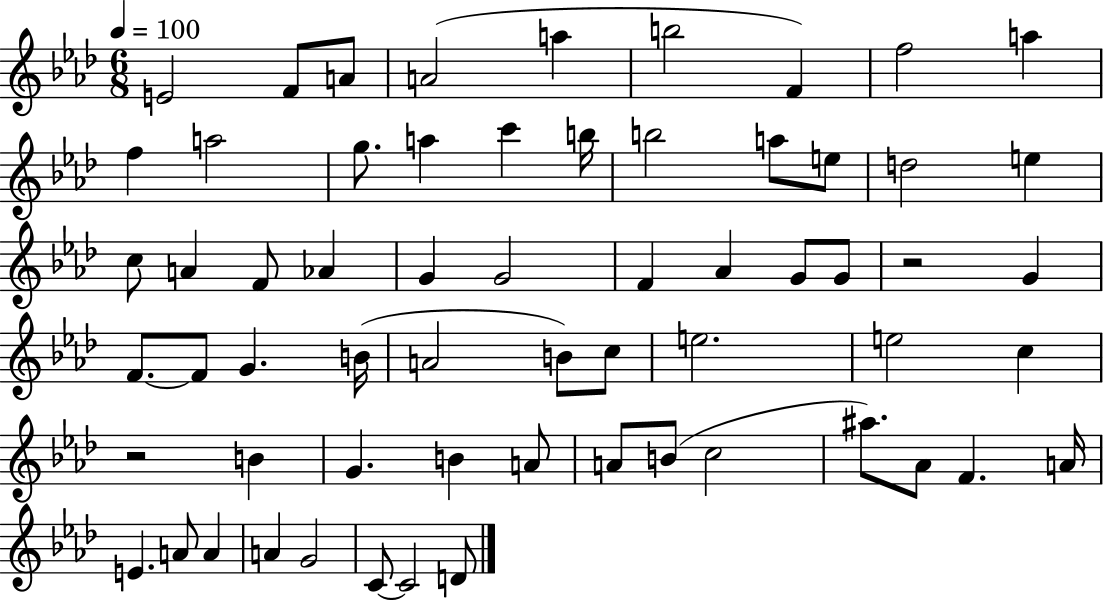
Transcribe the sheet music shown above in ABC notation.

X:1
T:
M:6/8
L:1/8
Q:1/4=100
K:Ab
=E4 F =A | (=A4 =a2 | =b4 F2) | f4 =a2 |
f2 =a4 | g3/2 =a2 c'2 =b/2 | =b4 =a =e | =d4 =e2 |
c =A2 F _A2 | G2 G4 | F2 A2 G G | z4 G2 |
F3/2- F G3 (=B/2 | =A4 =B) c | =e6 | =e4 c2 |
z4 =B2 | G3 =B2 =A | =A (=B c4 | ^a3/2) _A F3 =A/2 |
=E3 =A =A2 | =A2 G4 | C- C4 =D |]